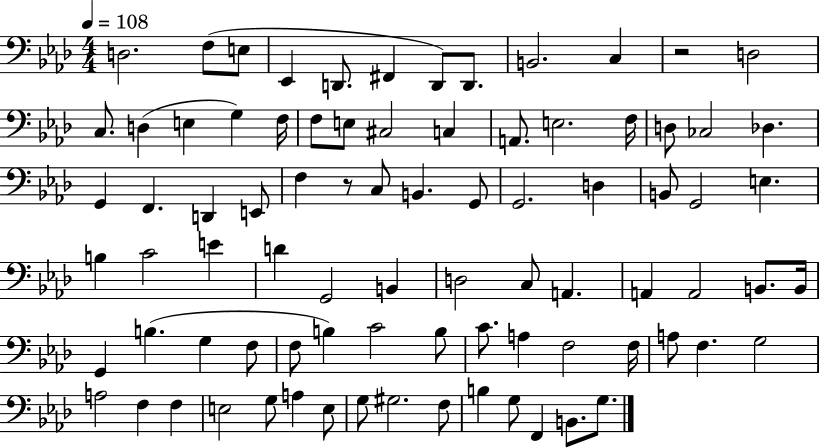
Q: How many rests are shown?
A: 2